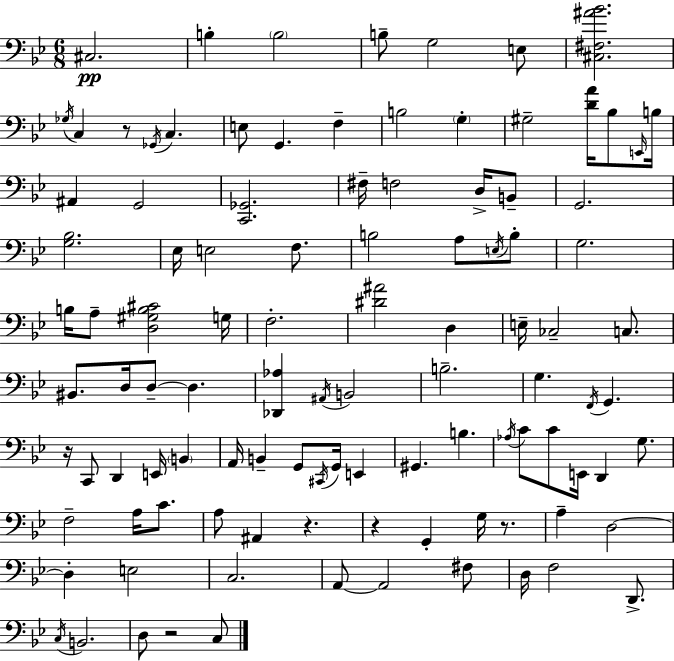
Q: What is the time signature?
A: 6/8